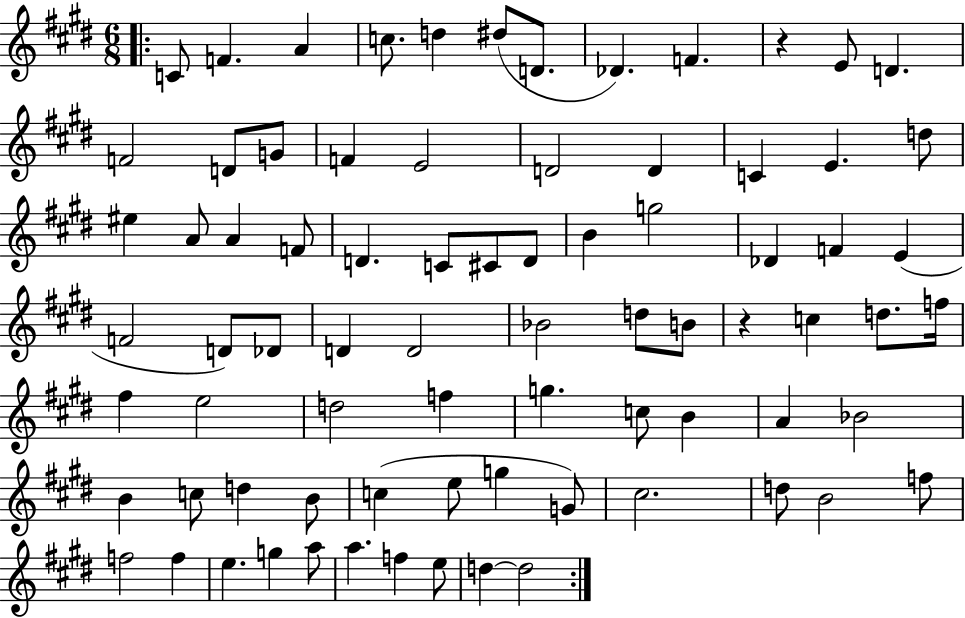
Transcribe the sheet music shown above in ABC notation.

X:1
T:
M:6/8
L:1/8
K:E
|: =C =F3 A2 | =c3/2 =d2 (^d =D3/2 | _D3) =F3 | z2 E =D3 |
=F4 =D =G | =F2 E4 | =D4 =D2 | =C2 E3 =d |
^e2 A A2 =F | =D3 =C ^C =D | B2 =g4 | _D2 =F2 (E2 |
=F4 =D) _D | =D2 =D4 | _B4 =d =B | z2 =c2 =d3/2 =f/2 |
f2 e4 | =d4 =f2 | =g3 =c B2 | A2 _B4 |
B2 =c =d2 B | (=c2 e =g2 =G) | c6 | =d B4 =f |
=f4 =f2 | e3 =g2 a | a3 =f2 e | =d2- =d4 :|